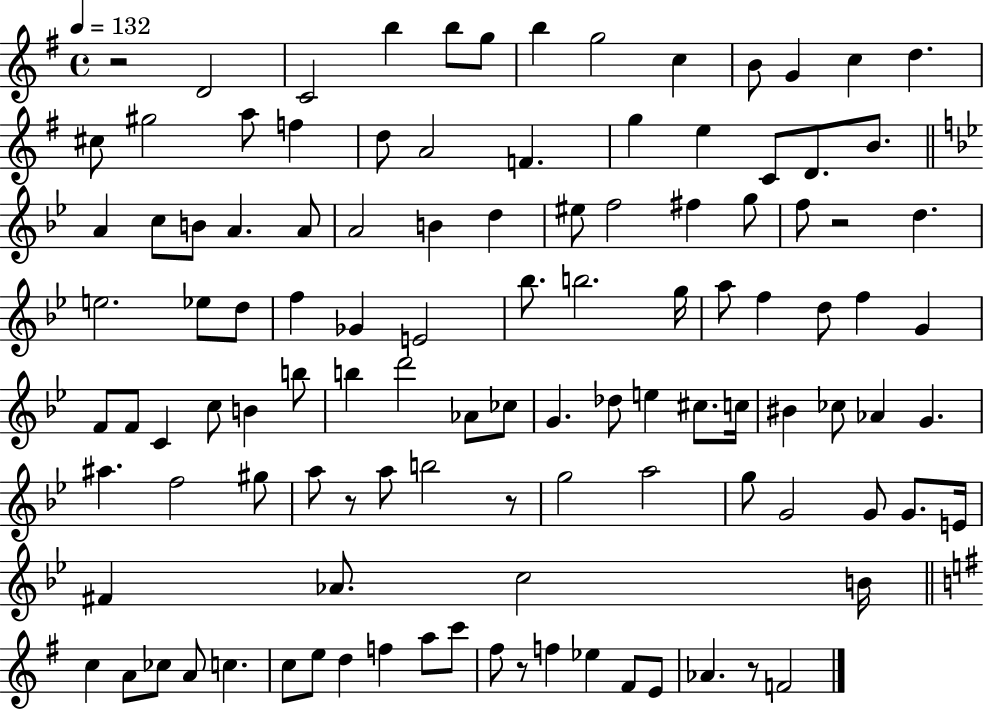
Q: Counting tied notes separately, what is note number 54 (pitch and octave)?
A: F4